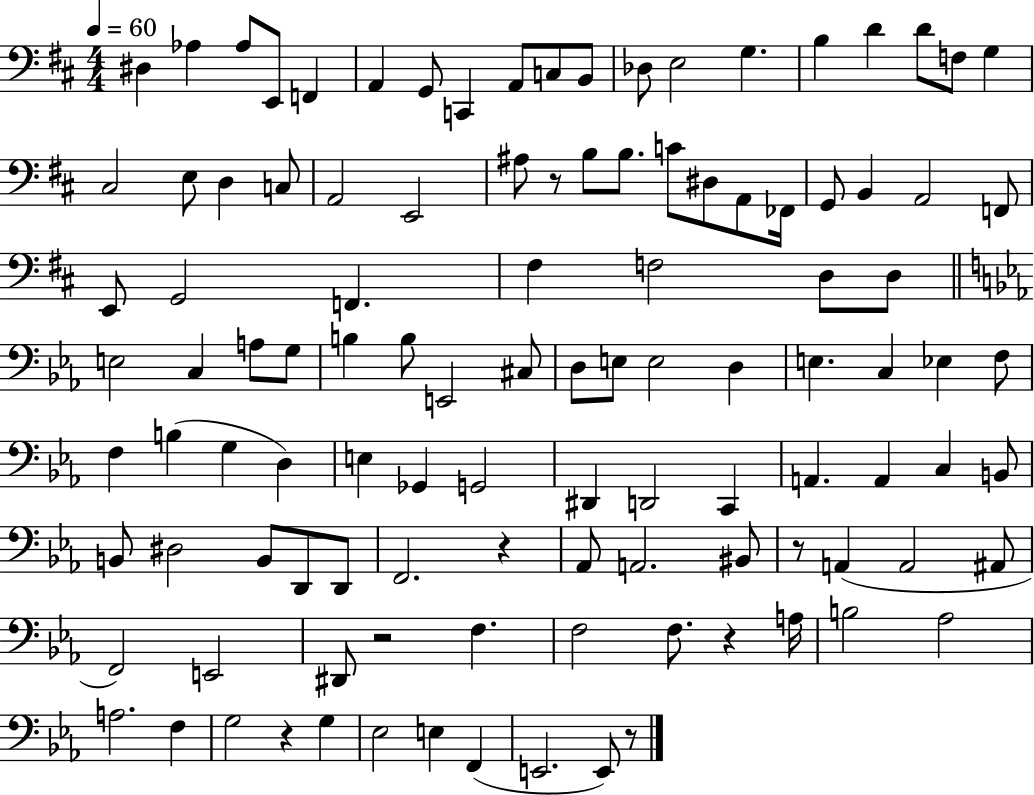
D#3/q Ab3/q Ab3/e E2/e F2/q A2/q G2/e C2/q A2/e C3/e B2/e Db3/e E3/h G3/q. B3/q D4/q D4/e F3/e G3/q C#3/h E3/e D3/q C3/e A2/h E2/h A#3/e R/e B3/e B3/e. C4/e D#3/e A2/e Fb2/s G2/e B2/q A2/h F2/e E2/e G2/h F2/q. F#3/q F3/h D3/e D3/e E3/h C3/q A3/e G3/e B3/q B3/e E2/h C#3/e D3/e E3/e E3/h D3/q E3/q. C3/q Eb3/q F3/e F3/q B3/q G3/q D3/q E3/q Gb2/q G2/h D#2/q D2/h C2/q A2/q. A2/q C3/q B2/e B2/e D#3/h B2/e D2/e D2/e F2/h. R/q Ab2/e A2/h. B#2/e R/e A2/q A2/h A#2/e F2/h E2/h D#2/e R/h F3/q. F3/h F3/e. R/q A3/s B3/h Ab3/h A3/h. F3/q G3/h R/q G3/q Eb3/h E3/q F2/q E2/h. E2/e R/e